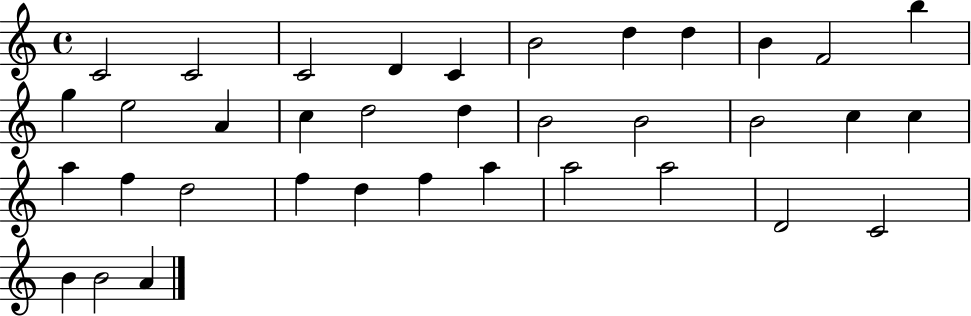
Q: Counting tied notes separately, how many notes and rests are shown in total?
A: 36